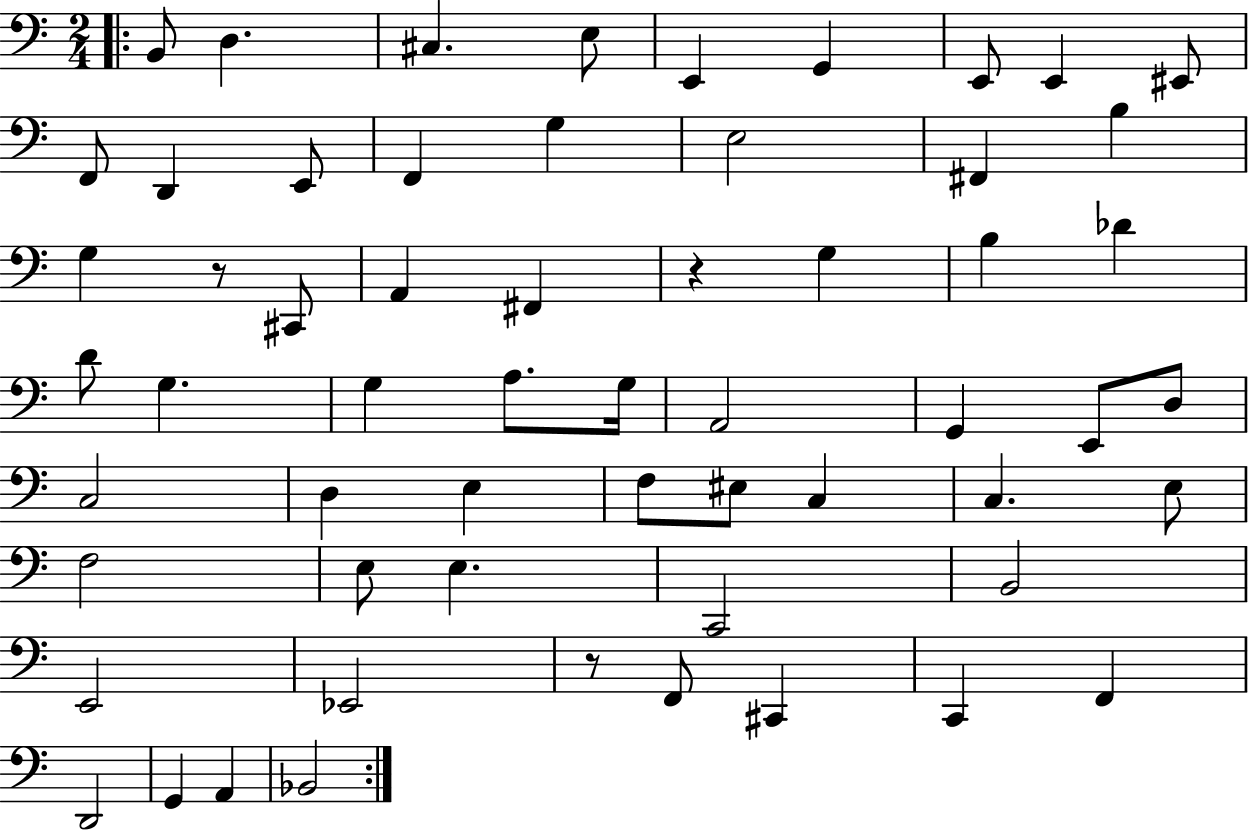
B2/e D3/q. C#3/q. E3/e E2/q G2/q E2/e E2/q E#2/e F2/e D2/q E2/e F2/q G3/q E3/h F#2/q B3/q G3/q R/e C#2/e A2/q F#2/q R/q G3/q B3/q Db4/q D4/e G3/q. G3/q A3/e. G3/s A2/h G2/q E2/e D3/e C3/h D3/q E3/q F3/e E#3/e C3/q C3/q. E3/e F3/h E3/e E3/q. C2/h B2/h E2/h Eb2/h R/e F2/e C#2/q C2/q F2/q D2/h G2/q A2/q Bb2/h